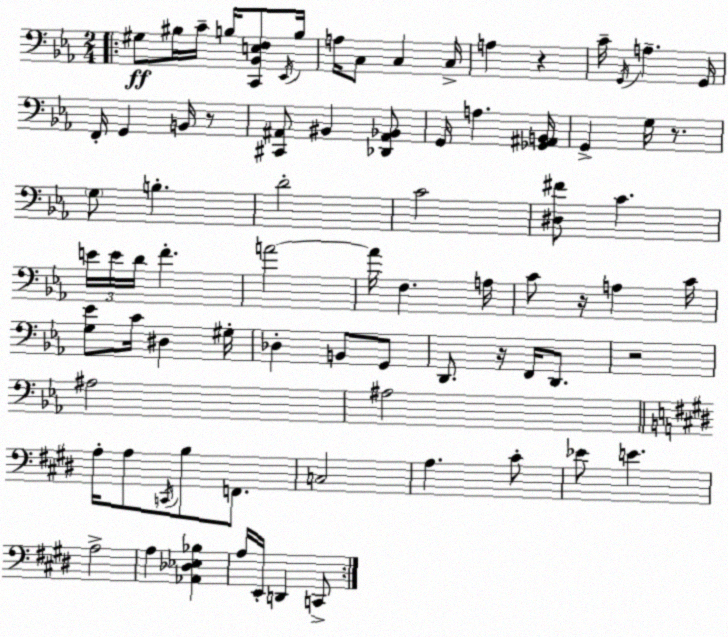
X:1
T:
M:2/4
L:1/8
K:Cm clef=bass
|: !ff!^G, ^B,/2 !tenuto!C/2 =B,/2 [C,,_B,,=E,F,] {/_E,,/2} =B,/2 | =A,/2 C, C,2 !accent!C,/2 | =A,2 z2 | !tenuto!C/2 {/G,,/2} !tenuto!=A,3 G,,/2 |
.F,,/2 G,,2 =B,,/2 z | [^C,,^A,,] ^B,,2 [_D,,^A,,_B,,] | G,,/2 =A,3 [_G,,^A,,=B,,]/2 | !accent!G,,2 G,/2 z3/2 |
G, .=B,3 | .D4 | C4 | [^D,^F] C3 |
(3=E/2 =E/2 D/2 .F3 | =A4- | =A/2 F,3 =A,/2 | C z/2 =A,2 C/2 |
[G,E] C/2 ^D,2 .^G,/2 | ._D,2 =B,, G,, | D,,3/2 z/2 F,,/2 D,,3/2 | z4 |
^A,4 | ^A,4 ||
K:E clef=bass
.A,/2 A, {/=C,,/2} B, =F,,3/2 | =C,4 | A,3 .C | _E =E3 |
!accent!A,4 | A,2 [_A,,_D,_E,_B,]2 | A,/2 .E,,/2 =D,,2 !accent!=C,, :|